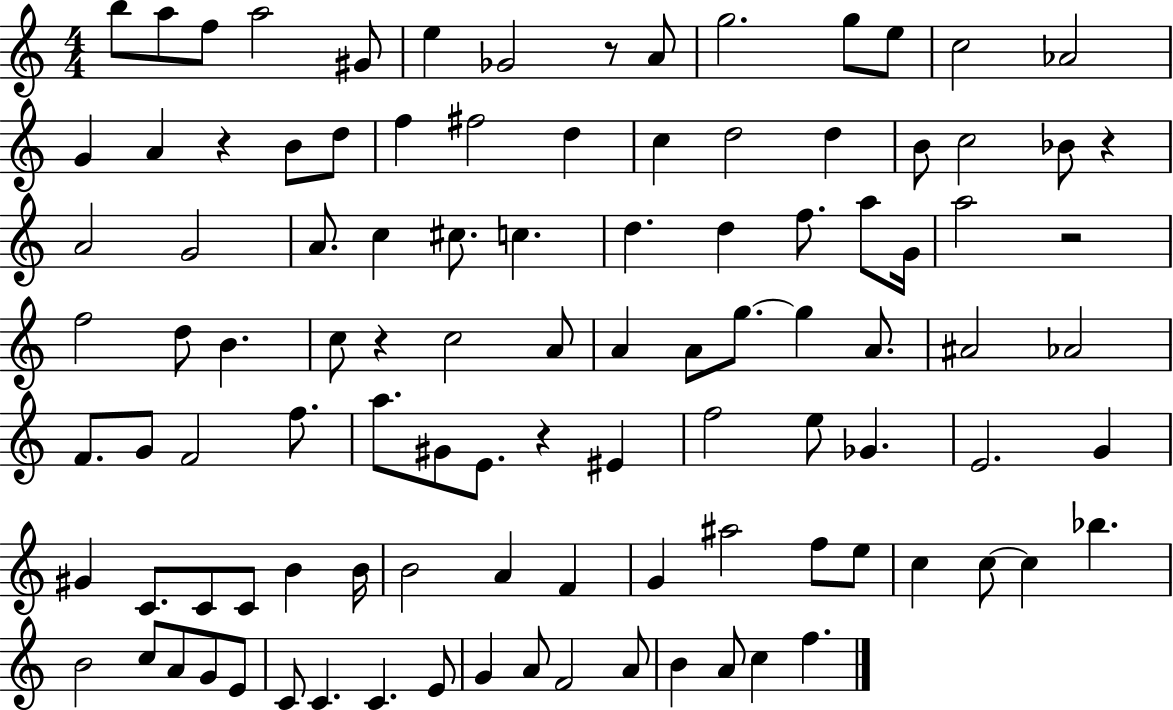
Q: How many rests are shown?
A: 6